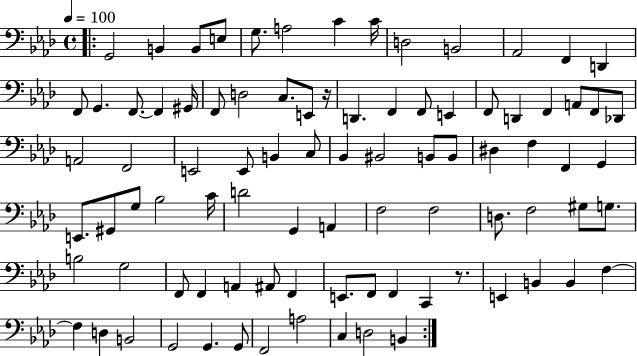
{
  \clef bass
  \time 4/4
  \defaultTimeSignature
  \key aes \major
  \tempo 4 = 100
  \repeat volta 2 { \bar ".|:" g,2 b,4 b,8 e8 | g8. a2 c'4 c'16 | d2 b,2 | aes,2 f,4 d,4 | \break f,8 g,4. f,8.~ f,4 gis,16 | f,8 d2 c8. e,8 r16 | d,4. f,4 f,8 e,4 | f,8 d,4 f,4 a,8 f,8 des,8 | \break a,2 f,2 | e,2 e,8 b,4 c8 | bes,4 bis,2 b,8 b,8 | dis4 f4 f,4 g,4 | \break e,8. gis,8 g8 bes2 c'16 | d'2 g,4 a,4 | f2 f2 | d8. f2 gis8 g8. | \break b2 g2 | f,8 f,4 a,4 ais,8 f,4 | e,8. f,8 f,4 c,4 r8. | e,4 b,4 b,4 f4~ | \break f4 d4 b,2 | g,2 g,4. g,8 | f,2 a2 | c4 d2 b,4 | \break }
}